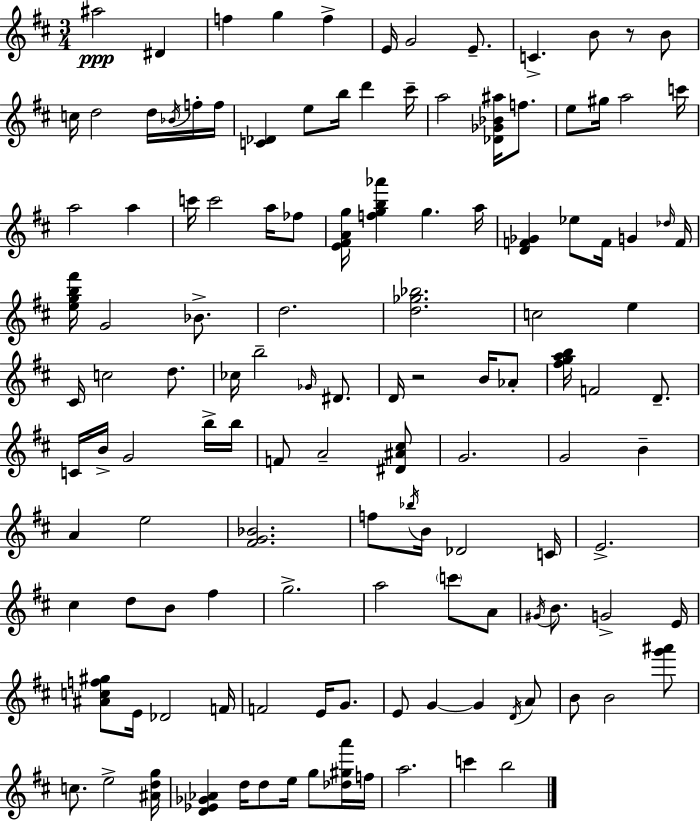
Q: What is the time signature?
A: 3/4